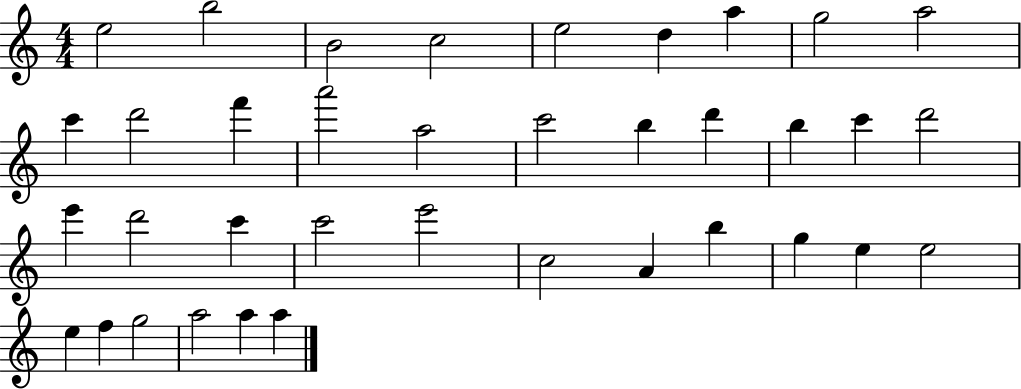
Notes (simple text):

E5/h B5/h B4/h C5/h E5/h D5/q A5/q G5/h A5/h C6/q D6/h F6/q A6/h A5/h C6/h B5/q D6/q B5/q C6/q D6/h E6/q D6/h C6/q C6/h E6/h C5/h A4/q B5/q G5/q E5/q E5/h E5/q F5/q G5/h A5/h A5/q A5/q